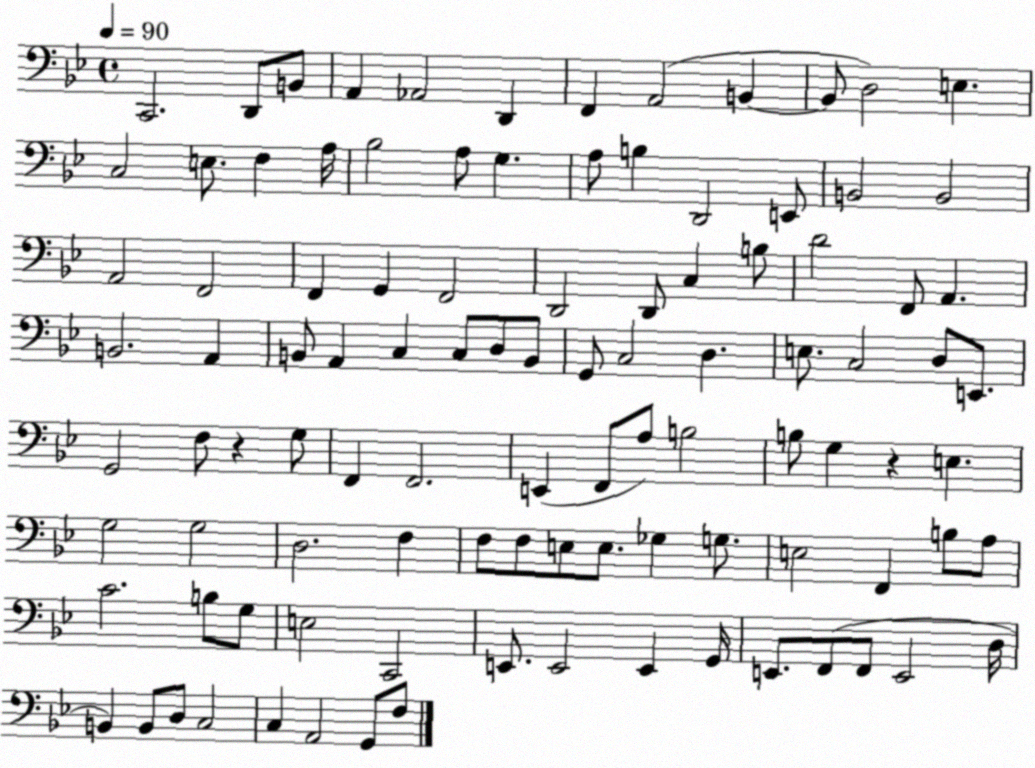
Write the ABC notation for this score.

X:1
T:
M:C
L:1/8
Q:1/4=90
K:Bb clef=bass
C,,6 D,, =B,, | A,,2 _A,,4 D,,2 | F,,2 (A,,4 =B,,2- | =B,, D,4) =E,3 |
C,4 =E,3/2 F,2 A,/2 | B,4 A, G,3 | A, =B,2 D,,4 =E,, | =B,,4 =B,,4 |
A,,4 F,,4 | F,,2 G,,2 F,,4 | D,,4 D,, C,2 =B, | D4 F,, A,,3 |
=B,,6 A,,2 | =B,, A,,2 C,2 C, D, =B,, | G,, C,4 D,3 | =E,3/2 C,4 D, =E,,3/2 |
G,,4 F, z2 G, | F,,2 F,,6 | (=E,,2 F,, A,) =B,4 | =B, G,2 z2 =E,3 |
G,4 G,4 | D,6 F,2 | F, F, =E, =E,3/2 _G,2 =G,3/2 | =E,4 F,,2 =B, A, |
C6 =B, G, | =E,4 C,,4 | =E,,3/2 =E,,4 =E,,2 G,,/2 | =E,,3/2 (F,, F,, =E,,4 D,/2 |
=B,,2) =B,, D, C,4 | C,2 A,,4 G,, F, |]